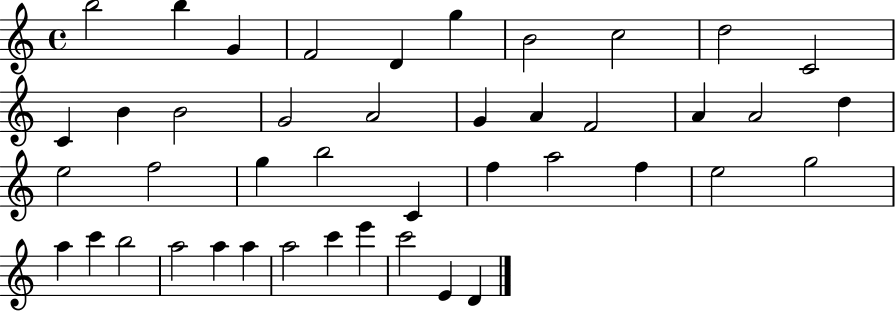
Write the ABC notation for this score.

X:1
T:
M:C
L:1/8
K:C
b4 b2 G2 | F4 D2 g2 | B4 c4 | d4 C4 |
C2 B2 B4 | G4 A4 | G2 A2 F4 | A2 A4 d2 |
e4 f4 | g2 b4 C2 | f2 a4 f2 | e4 g4 |
a2 c'2 b4 | a4 a2 a2 | a4 c'2 e'2 | c'4 E2 D2 |]